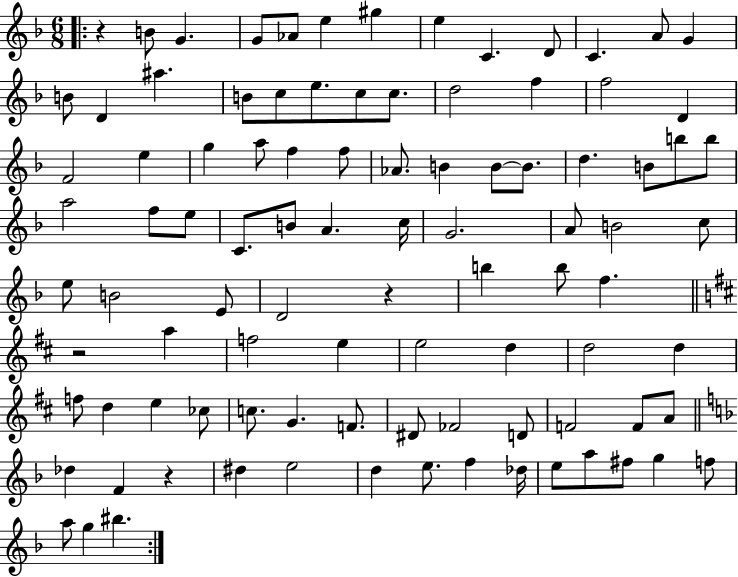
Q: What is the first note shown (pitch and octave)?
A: B4